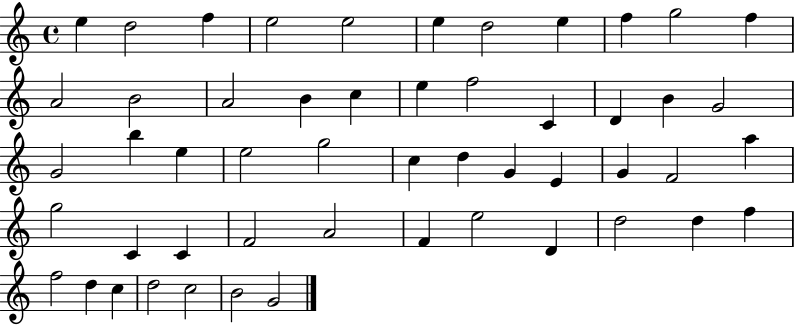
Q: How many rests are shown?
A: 0